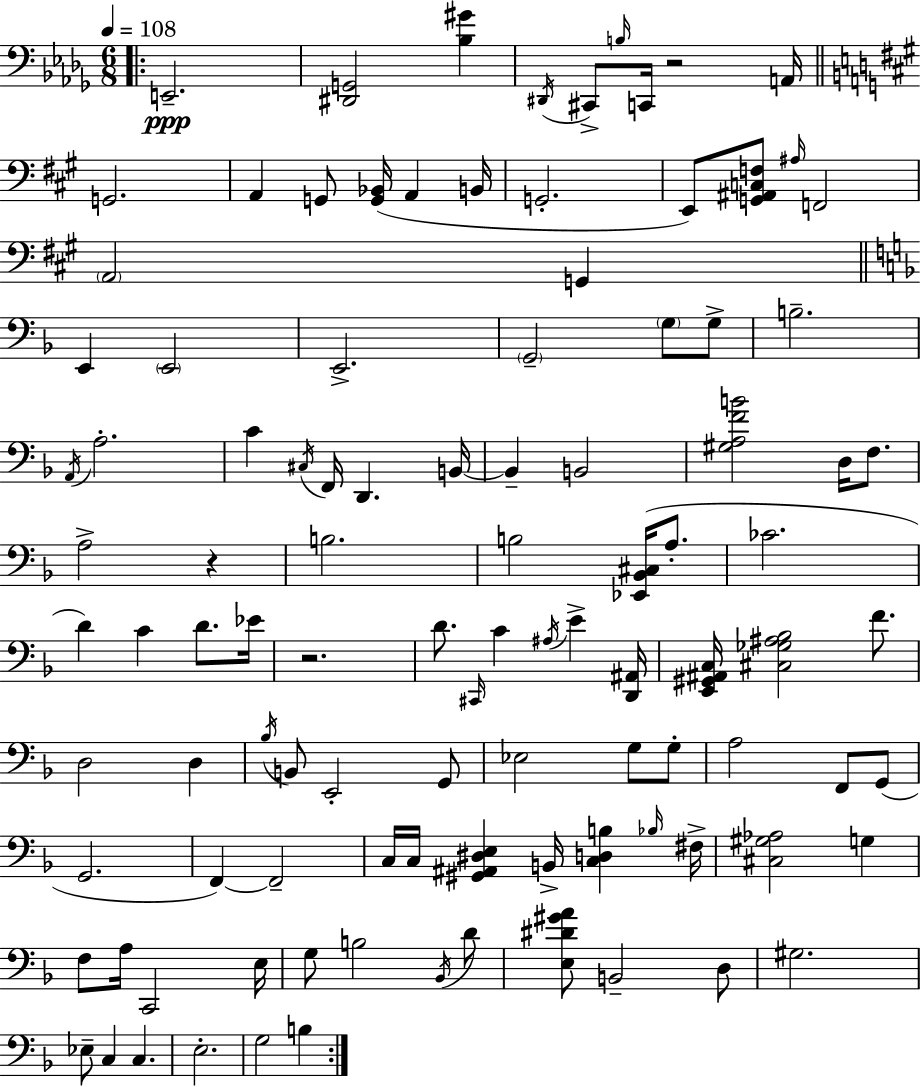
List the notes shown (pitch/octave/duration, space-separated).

E2/h. [D#2,G2]/h [Bb3,G#4]/q {D#2/s} C#2/e {B3/s} C2/s R/h A2/s G2/h. A2/q G2/e [G2,Bb2]/s A2/q B2/s G2/h. E2/e [G2,A#2,C3,F3]/e {A#3/s} F2/h A2/h G2/q E2/q E2/h E2/h. G2/h G3/e G3/e B3/h. {A2/s} A3/h. C4/q {C#3/s} F2/s D2/q. B2/s B2/q B2/h [G#3,A3,F4,B4]/h D3/s F3/e. A3/h R/q B3/h. B3/h [Eb2,Bb2,C#3]/s A3/e. Cb4/h. D4/q C4/q D4/e. Eb4/s R/h. D4/e. {C#2/s} C4/q {A#3/s} E4/q [D2,A#2]/s [E2,G#2,A#2,C3]/s [C#3,Gb3,A#3,Bb3]/h F4/e. D3/h D3/q {Bb3/s} B2/e E2/h G2/e Eb3/h G3/e G3/e A3/h F2/e G2/e G2/h. F2/q F2/h C3/s C3/s [G#2,A#2,D#3,E3]/q B2/s [C3,D3,B3]/q {Bb3/s} F#3/s [C#3,G#3,Ab3]/h G3/q F3/e A3/s C2/h E3/s G3/e B3/h {Bb2/s} D4/e [E3,D#4,G#4,A4]/e B2/h D3/e G#3/h. Eb3/e C3/q C3/q. E3/h. G3/h B3/q